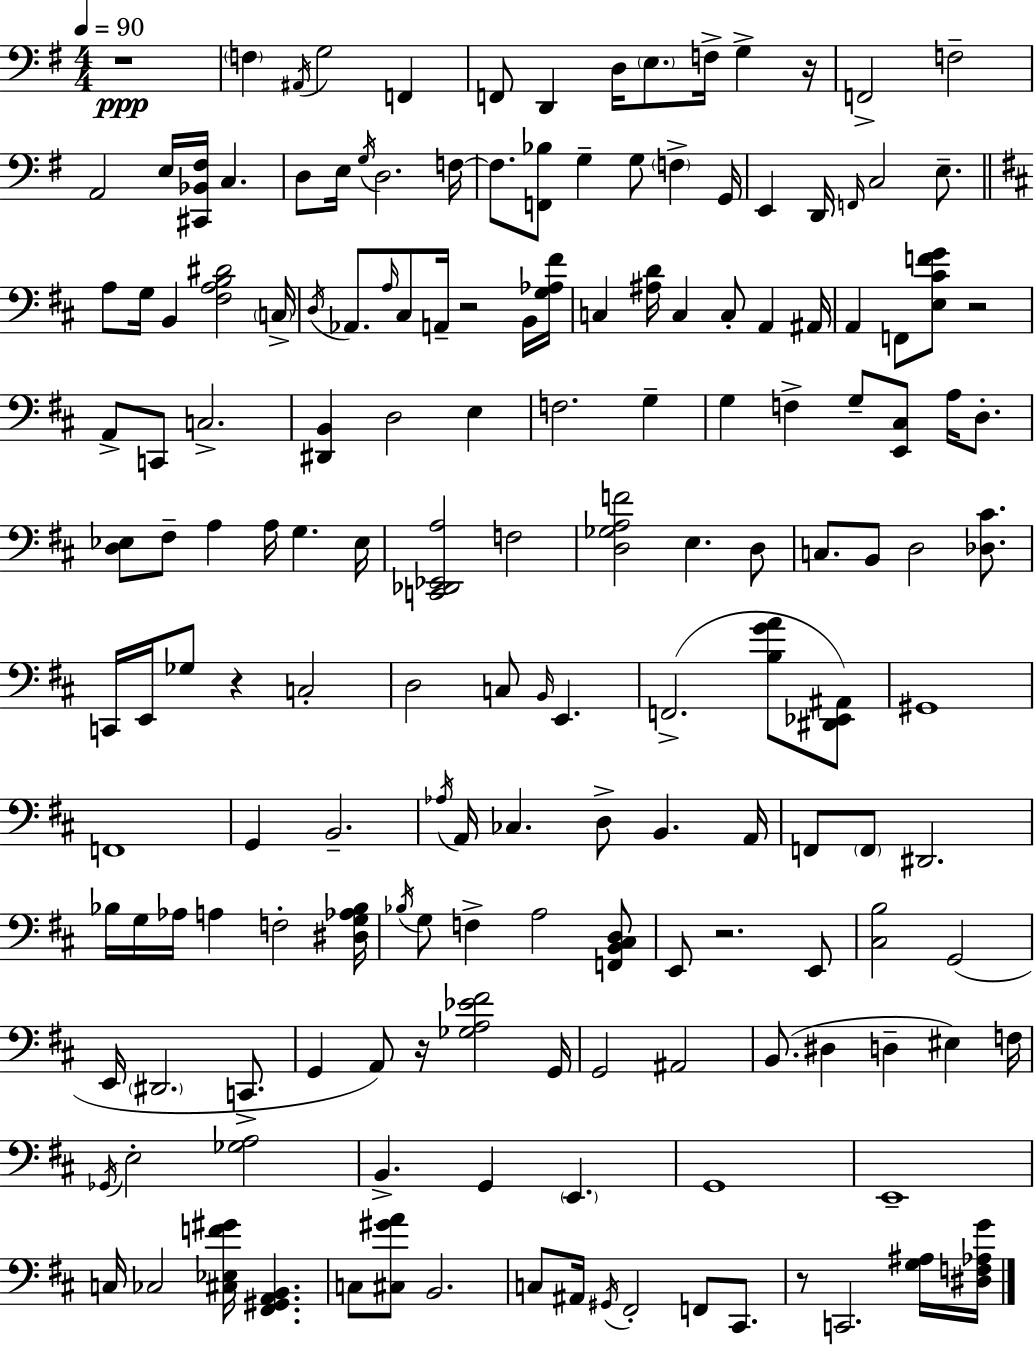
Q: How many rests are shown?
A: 8